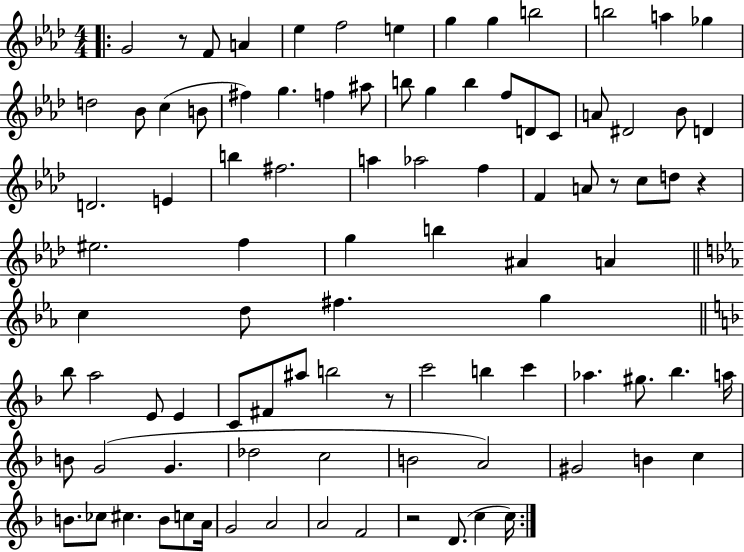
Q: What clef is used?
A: treble